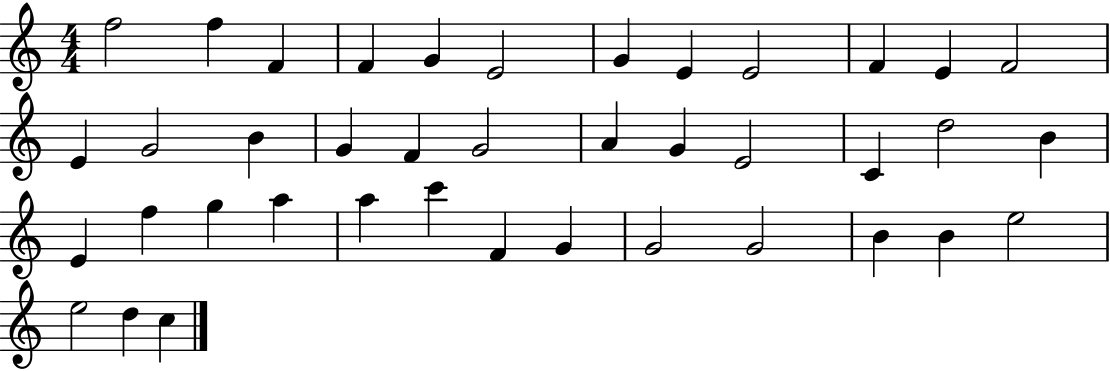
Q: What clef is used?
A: treble